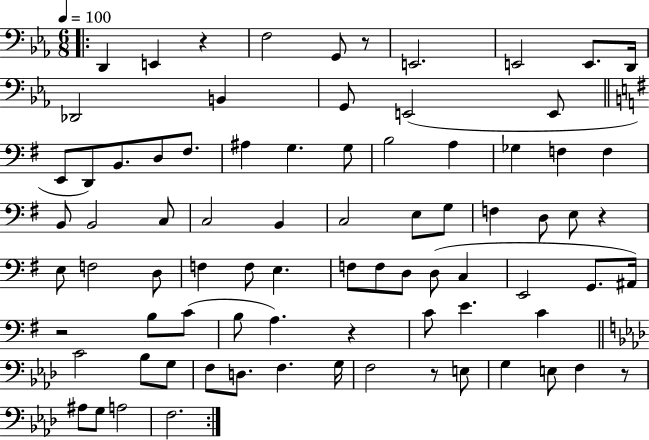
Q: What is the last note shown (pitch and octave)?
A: F3